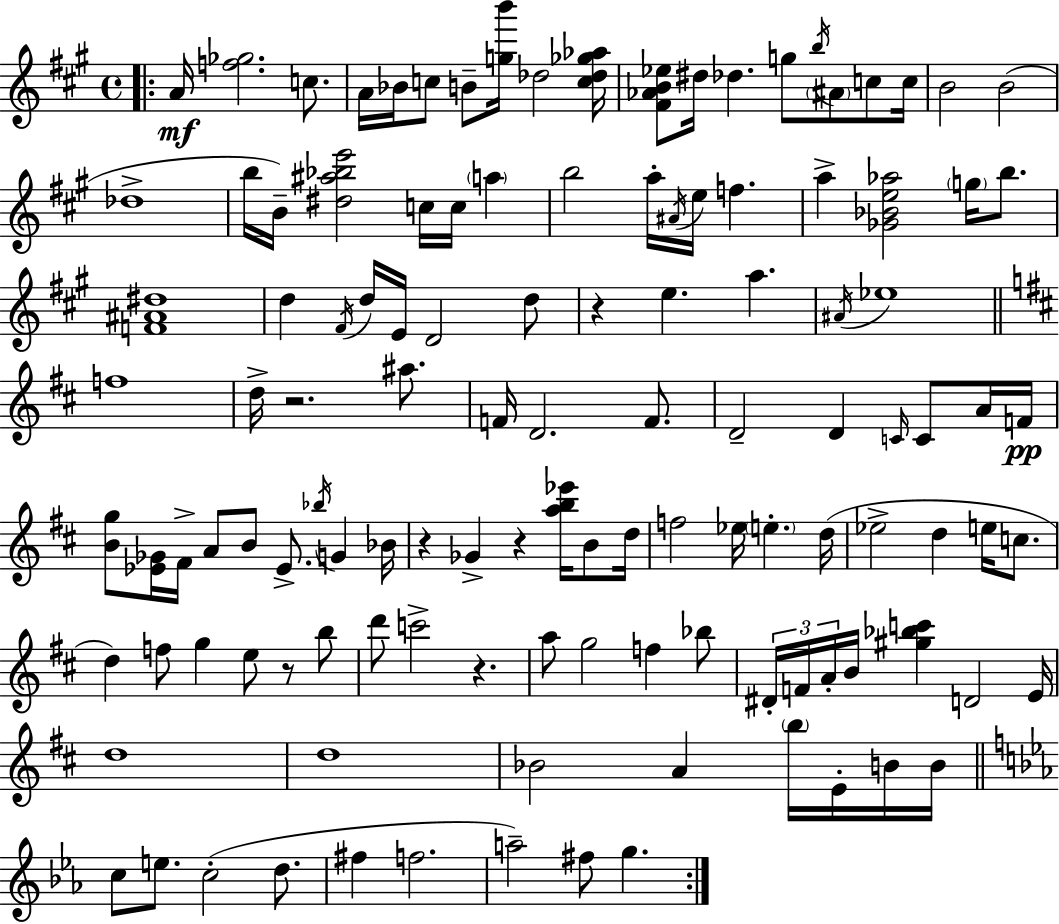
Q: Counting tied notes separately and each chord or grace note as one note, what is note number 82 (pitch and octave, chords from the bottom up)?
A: F5